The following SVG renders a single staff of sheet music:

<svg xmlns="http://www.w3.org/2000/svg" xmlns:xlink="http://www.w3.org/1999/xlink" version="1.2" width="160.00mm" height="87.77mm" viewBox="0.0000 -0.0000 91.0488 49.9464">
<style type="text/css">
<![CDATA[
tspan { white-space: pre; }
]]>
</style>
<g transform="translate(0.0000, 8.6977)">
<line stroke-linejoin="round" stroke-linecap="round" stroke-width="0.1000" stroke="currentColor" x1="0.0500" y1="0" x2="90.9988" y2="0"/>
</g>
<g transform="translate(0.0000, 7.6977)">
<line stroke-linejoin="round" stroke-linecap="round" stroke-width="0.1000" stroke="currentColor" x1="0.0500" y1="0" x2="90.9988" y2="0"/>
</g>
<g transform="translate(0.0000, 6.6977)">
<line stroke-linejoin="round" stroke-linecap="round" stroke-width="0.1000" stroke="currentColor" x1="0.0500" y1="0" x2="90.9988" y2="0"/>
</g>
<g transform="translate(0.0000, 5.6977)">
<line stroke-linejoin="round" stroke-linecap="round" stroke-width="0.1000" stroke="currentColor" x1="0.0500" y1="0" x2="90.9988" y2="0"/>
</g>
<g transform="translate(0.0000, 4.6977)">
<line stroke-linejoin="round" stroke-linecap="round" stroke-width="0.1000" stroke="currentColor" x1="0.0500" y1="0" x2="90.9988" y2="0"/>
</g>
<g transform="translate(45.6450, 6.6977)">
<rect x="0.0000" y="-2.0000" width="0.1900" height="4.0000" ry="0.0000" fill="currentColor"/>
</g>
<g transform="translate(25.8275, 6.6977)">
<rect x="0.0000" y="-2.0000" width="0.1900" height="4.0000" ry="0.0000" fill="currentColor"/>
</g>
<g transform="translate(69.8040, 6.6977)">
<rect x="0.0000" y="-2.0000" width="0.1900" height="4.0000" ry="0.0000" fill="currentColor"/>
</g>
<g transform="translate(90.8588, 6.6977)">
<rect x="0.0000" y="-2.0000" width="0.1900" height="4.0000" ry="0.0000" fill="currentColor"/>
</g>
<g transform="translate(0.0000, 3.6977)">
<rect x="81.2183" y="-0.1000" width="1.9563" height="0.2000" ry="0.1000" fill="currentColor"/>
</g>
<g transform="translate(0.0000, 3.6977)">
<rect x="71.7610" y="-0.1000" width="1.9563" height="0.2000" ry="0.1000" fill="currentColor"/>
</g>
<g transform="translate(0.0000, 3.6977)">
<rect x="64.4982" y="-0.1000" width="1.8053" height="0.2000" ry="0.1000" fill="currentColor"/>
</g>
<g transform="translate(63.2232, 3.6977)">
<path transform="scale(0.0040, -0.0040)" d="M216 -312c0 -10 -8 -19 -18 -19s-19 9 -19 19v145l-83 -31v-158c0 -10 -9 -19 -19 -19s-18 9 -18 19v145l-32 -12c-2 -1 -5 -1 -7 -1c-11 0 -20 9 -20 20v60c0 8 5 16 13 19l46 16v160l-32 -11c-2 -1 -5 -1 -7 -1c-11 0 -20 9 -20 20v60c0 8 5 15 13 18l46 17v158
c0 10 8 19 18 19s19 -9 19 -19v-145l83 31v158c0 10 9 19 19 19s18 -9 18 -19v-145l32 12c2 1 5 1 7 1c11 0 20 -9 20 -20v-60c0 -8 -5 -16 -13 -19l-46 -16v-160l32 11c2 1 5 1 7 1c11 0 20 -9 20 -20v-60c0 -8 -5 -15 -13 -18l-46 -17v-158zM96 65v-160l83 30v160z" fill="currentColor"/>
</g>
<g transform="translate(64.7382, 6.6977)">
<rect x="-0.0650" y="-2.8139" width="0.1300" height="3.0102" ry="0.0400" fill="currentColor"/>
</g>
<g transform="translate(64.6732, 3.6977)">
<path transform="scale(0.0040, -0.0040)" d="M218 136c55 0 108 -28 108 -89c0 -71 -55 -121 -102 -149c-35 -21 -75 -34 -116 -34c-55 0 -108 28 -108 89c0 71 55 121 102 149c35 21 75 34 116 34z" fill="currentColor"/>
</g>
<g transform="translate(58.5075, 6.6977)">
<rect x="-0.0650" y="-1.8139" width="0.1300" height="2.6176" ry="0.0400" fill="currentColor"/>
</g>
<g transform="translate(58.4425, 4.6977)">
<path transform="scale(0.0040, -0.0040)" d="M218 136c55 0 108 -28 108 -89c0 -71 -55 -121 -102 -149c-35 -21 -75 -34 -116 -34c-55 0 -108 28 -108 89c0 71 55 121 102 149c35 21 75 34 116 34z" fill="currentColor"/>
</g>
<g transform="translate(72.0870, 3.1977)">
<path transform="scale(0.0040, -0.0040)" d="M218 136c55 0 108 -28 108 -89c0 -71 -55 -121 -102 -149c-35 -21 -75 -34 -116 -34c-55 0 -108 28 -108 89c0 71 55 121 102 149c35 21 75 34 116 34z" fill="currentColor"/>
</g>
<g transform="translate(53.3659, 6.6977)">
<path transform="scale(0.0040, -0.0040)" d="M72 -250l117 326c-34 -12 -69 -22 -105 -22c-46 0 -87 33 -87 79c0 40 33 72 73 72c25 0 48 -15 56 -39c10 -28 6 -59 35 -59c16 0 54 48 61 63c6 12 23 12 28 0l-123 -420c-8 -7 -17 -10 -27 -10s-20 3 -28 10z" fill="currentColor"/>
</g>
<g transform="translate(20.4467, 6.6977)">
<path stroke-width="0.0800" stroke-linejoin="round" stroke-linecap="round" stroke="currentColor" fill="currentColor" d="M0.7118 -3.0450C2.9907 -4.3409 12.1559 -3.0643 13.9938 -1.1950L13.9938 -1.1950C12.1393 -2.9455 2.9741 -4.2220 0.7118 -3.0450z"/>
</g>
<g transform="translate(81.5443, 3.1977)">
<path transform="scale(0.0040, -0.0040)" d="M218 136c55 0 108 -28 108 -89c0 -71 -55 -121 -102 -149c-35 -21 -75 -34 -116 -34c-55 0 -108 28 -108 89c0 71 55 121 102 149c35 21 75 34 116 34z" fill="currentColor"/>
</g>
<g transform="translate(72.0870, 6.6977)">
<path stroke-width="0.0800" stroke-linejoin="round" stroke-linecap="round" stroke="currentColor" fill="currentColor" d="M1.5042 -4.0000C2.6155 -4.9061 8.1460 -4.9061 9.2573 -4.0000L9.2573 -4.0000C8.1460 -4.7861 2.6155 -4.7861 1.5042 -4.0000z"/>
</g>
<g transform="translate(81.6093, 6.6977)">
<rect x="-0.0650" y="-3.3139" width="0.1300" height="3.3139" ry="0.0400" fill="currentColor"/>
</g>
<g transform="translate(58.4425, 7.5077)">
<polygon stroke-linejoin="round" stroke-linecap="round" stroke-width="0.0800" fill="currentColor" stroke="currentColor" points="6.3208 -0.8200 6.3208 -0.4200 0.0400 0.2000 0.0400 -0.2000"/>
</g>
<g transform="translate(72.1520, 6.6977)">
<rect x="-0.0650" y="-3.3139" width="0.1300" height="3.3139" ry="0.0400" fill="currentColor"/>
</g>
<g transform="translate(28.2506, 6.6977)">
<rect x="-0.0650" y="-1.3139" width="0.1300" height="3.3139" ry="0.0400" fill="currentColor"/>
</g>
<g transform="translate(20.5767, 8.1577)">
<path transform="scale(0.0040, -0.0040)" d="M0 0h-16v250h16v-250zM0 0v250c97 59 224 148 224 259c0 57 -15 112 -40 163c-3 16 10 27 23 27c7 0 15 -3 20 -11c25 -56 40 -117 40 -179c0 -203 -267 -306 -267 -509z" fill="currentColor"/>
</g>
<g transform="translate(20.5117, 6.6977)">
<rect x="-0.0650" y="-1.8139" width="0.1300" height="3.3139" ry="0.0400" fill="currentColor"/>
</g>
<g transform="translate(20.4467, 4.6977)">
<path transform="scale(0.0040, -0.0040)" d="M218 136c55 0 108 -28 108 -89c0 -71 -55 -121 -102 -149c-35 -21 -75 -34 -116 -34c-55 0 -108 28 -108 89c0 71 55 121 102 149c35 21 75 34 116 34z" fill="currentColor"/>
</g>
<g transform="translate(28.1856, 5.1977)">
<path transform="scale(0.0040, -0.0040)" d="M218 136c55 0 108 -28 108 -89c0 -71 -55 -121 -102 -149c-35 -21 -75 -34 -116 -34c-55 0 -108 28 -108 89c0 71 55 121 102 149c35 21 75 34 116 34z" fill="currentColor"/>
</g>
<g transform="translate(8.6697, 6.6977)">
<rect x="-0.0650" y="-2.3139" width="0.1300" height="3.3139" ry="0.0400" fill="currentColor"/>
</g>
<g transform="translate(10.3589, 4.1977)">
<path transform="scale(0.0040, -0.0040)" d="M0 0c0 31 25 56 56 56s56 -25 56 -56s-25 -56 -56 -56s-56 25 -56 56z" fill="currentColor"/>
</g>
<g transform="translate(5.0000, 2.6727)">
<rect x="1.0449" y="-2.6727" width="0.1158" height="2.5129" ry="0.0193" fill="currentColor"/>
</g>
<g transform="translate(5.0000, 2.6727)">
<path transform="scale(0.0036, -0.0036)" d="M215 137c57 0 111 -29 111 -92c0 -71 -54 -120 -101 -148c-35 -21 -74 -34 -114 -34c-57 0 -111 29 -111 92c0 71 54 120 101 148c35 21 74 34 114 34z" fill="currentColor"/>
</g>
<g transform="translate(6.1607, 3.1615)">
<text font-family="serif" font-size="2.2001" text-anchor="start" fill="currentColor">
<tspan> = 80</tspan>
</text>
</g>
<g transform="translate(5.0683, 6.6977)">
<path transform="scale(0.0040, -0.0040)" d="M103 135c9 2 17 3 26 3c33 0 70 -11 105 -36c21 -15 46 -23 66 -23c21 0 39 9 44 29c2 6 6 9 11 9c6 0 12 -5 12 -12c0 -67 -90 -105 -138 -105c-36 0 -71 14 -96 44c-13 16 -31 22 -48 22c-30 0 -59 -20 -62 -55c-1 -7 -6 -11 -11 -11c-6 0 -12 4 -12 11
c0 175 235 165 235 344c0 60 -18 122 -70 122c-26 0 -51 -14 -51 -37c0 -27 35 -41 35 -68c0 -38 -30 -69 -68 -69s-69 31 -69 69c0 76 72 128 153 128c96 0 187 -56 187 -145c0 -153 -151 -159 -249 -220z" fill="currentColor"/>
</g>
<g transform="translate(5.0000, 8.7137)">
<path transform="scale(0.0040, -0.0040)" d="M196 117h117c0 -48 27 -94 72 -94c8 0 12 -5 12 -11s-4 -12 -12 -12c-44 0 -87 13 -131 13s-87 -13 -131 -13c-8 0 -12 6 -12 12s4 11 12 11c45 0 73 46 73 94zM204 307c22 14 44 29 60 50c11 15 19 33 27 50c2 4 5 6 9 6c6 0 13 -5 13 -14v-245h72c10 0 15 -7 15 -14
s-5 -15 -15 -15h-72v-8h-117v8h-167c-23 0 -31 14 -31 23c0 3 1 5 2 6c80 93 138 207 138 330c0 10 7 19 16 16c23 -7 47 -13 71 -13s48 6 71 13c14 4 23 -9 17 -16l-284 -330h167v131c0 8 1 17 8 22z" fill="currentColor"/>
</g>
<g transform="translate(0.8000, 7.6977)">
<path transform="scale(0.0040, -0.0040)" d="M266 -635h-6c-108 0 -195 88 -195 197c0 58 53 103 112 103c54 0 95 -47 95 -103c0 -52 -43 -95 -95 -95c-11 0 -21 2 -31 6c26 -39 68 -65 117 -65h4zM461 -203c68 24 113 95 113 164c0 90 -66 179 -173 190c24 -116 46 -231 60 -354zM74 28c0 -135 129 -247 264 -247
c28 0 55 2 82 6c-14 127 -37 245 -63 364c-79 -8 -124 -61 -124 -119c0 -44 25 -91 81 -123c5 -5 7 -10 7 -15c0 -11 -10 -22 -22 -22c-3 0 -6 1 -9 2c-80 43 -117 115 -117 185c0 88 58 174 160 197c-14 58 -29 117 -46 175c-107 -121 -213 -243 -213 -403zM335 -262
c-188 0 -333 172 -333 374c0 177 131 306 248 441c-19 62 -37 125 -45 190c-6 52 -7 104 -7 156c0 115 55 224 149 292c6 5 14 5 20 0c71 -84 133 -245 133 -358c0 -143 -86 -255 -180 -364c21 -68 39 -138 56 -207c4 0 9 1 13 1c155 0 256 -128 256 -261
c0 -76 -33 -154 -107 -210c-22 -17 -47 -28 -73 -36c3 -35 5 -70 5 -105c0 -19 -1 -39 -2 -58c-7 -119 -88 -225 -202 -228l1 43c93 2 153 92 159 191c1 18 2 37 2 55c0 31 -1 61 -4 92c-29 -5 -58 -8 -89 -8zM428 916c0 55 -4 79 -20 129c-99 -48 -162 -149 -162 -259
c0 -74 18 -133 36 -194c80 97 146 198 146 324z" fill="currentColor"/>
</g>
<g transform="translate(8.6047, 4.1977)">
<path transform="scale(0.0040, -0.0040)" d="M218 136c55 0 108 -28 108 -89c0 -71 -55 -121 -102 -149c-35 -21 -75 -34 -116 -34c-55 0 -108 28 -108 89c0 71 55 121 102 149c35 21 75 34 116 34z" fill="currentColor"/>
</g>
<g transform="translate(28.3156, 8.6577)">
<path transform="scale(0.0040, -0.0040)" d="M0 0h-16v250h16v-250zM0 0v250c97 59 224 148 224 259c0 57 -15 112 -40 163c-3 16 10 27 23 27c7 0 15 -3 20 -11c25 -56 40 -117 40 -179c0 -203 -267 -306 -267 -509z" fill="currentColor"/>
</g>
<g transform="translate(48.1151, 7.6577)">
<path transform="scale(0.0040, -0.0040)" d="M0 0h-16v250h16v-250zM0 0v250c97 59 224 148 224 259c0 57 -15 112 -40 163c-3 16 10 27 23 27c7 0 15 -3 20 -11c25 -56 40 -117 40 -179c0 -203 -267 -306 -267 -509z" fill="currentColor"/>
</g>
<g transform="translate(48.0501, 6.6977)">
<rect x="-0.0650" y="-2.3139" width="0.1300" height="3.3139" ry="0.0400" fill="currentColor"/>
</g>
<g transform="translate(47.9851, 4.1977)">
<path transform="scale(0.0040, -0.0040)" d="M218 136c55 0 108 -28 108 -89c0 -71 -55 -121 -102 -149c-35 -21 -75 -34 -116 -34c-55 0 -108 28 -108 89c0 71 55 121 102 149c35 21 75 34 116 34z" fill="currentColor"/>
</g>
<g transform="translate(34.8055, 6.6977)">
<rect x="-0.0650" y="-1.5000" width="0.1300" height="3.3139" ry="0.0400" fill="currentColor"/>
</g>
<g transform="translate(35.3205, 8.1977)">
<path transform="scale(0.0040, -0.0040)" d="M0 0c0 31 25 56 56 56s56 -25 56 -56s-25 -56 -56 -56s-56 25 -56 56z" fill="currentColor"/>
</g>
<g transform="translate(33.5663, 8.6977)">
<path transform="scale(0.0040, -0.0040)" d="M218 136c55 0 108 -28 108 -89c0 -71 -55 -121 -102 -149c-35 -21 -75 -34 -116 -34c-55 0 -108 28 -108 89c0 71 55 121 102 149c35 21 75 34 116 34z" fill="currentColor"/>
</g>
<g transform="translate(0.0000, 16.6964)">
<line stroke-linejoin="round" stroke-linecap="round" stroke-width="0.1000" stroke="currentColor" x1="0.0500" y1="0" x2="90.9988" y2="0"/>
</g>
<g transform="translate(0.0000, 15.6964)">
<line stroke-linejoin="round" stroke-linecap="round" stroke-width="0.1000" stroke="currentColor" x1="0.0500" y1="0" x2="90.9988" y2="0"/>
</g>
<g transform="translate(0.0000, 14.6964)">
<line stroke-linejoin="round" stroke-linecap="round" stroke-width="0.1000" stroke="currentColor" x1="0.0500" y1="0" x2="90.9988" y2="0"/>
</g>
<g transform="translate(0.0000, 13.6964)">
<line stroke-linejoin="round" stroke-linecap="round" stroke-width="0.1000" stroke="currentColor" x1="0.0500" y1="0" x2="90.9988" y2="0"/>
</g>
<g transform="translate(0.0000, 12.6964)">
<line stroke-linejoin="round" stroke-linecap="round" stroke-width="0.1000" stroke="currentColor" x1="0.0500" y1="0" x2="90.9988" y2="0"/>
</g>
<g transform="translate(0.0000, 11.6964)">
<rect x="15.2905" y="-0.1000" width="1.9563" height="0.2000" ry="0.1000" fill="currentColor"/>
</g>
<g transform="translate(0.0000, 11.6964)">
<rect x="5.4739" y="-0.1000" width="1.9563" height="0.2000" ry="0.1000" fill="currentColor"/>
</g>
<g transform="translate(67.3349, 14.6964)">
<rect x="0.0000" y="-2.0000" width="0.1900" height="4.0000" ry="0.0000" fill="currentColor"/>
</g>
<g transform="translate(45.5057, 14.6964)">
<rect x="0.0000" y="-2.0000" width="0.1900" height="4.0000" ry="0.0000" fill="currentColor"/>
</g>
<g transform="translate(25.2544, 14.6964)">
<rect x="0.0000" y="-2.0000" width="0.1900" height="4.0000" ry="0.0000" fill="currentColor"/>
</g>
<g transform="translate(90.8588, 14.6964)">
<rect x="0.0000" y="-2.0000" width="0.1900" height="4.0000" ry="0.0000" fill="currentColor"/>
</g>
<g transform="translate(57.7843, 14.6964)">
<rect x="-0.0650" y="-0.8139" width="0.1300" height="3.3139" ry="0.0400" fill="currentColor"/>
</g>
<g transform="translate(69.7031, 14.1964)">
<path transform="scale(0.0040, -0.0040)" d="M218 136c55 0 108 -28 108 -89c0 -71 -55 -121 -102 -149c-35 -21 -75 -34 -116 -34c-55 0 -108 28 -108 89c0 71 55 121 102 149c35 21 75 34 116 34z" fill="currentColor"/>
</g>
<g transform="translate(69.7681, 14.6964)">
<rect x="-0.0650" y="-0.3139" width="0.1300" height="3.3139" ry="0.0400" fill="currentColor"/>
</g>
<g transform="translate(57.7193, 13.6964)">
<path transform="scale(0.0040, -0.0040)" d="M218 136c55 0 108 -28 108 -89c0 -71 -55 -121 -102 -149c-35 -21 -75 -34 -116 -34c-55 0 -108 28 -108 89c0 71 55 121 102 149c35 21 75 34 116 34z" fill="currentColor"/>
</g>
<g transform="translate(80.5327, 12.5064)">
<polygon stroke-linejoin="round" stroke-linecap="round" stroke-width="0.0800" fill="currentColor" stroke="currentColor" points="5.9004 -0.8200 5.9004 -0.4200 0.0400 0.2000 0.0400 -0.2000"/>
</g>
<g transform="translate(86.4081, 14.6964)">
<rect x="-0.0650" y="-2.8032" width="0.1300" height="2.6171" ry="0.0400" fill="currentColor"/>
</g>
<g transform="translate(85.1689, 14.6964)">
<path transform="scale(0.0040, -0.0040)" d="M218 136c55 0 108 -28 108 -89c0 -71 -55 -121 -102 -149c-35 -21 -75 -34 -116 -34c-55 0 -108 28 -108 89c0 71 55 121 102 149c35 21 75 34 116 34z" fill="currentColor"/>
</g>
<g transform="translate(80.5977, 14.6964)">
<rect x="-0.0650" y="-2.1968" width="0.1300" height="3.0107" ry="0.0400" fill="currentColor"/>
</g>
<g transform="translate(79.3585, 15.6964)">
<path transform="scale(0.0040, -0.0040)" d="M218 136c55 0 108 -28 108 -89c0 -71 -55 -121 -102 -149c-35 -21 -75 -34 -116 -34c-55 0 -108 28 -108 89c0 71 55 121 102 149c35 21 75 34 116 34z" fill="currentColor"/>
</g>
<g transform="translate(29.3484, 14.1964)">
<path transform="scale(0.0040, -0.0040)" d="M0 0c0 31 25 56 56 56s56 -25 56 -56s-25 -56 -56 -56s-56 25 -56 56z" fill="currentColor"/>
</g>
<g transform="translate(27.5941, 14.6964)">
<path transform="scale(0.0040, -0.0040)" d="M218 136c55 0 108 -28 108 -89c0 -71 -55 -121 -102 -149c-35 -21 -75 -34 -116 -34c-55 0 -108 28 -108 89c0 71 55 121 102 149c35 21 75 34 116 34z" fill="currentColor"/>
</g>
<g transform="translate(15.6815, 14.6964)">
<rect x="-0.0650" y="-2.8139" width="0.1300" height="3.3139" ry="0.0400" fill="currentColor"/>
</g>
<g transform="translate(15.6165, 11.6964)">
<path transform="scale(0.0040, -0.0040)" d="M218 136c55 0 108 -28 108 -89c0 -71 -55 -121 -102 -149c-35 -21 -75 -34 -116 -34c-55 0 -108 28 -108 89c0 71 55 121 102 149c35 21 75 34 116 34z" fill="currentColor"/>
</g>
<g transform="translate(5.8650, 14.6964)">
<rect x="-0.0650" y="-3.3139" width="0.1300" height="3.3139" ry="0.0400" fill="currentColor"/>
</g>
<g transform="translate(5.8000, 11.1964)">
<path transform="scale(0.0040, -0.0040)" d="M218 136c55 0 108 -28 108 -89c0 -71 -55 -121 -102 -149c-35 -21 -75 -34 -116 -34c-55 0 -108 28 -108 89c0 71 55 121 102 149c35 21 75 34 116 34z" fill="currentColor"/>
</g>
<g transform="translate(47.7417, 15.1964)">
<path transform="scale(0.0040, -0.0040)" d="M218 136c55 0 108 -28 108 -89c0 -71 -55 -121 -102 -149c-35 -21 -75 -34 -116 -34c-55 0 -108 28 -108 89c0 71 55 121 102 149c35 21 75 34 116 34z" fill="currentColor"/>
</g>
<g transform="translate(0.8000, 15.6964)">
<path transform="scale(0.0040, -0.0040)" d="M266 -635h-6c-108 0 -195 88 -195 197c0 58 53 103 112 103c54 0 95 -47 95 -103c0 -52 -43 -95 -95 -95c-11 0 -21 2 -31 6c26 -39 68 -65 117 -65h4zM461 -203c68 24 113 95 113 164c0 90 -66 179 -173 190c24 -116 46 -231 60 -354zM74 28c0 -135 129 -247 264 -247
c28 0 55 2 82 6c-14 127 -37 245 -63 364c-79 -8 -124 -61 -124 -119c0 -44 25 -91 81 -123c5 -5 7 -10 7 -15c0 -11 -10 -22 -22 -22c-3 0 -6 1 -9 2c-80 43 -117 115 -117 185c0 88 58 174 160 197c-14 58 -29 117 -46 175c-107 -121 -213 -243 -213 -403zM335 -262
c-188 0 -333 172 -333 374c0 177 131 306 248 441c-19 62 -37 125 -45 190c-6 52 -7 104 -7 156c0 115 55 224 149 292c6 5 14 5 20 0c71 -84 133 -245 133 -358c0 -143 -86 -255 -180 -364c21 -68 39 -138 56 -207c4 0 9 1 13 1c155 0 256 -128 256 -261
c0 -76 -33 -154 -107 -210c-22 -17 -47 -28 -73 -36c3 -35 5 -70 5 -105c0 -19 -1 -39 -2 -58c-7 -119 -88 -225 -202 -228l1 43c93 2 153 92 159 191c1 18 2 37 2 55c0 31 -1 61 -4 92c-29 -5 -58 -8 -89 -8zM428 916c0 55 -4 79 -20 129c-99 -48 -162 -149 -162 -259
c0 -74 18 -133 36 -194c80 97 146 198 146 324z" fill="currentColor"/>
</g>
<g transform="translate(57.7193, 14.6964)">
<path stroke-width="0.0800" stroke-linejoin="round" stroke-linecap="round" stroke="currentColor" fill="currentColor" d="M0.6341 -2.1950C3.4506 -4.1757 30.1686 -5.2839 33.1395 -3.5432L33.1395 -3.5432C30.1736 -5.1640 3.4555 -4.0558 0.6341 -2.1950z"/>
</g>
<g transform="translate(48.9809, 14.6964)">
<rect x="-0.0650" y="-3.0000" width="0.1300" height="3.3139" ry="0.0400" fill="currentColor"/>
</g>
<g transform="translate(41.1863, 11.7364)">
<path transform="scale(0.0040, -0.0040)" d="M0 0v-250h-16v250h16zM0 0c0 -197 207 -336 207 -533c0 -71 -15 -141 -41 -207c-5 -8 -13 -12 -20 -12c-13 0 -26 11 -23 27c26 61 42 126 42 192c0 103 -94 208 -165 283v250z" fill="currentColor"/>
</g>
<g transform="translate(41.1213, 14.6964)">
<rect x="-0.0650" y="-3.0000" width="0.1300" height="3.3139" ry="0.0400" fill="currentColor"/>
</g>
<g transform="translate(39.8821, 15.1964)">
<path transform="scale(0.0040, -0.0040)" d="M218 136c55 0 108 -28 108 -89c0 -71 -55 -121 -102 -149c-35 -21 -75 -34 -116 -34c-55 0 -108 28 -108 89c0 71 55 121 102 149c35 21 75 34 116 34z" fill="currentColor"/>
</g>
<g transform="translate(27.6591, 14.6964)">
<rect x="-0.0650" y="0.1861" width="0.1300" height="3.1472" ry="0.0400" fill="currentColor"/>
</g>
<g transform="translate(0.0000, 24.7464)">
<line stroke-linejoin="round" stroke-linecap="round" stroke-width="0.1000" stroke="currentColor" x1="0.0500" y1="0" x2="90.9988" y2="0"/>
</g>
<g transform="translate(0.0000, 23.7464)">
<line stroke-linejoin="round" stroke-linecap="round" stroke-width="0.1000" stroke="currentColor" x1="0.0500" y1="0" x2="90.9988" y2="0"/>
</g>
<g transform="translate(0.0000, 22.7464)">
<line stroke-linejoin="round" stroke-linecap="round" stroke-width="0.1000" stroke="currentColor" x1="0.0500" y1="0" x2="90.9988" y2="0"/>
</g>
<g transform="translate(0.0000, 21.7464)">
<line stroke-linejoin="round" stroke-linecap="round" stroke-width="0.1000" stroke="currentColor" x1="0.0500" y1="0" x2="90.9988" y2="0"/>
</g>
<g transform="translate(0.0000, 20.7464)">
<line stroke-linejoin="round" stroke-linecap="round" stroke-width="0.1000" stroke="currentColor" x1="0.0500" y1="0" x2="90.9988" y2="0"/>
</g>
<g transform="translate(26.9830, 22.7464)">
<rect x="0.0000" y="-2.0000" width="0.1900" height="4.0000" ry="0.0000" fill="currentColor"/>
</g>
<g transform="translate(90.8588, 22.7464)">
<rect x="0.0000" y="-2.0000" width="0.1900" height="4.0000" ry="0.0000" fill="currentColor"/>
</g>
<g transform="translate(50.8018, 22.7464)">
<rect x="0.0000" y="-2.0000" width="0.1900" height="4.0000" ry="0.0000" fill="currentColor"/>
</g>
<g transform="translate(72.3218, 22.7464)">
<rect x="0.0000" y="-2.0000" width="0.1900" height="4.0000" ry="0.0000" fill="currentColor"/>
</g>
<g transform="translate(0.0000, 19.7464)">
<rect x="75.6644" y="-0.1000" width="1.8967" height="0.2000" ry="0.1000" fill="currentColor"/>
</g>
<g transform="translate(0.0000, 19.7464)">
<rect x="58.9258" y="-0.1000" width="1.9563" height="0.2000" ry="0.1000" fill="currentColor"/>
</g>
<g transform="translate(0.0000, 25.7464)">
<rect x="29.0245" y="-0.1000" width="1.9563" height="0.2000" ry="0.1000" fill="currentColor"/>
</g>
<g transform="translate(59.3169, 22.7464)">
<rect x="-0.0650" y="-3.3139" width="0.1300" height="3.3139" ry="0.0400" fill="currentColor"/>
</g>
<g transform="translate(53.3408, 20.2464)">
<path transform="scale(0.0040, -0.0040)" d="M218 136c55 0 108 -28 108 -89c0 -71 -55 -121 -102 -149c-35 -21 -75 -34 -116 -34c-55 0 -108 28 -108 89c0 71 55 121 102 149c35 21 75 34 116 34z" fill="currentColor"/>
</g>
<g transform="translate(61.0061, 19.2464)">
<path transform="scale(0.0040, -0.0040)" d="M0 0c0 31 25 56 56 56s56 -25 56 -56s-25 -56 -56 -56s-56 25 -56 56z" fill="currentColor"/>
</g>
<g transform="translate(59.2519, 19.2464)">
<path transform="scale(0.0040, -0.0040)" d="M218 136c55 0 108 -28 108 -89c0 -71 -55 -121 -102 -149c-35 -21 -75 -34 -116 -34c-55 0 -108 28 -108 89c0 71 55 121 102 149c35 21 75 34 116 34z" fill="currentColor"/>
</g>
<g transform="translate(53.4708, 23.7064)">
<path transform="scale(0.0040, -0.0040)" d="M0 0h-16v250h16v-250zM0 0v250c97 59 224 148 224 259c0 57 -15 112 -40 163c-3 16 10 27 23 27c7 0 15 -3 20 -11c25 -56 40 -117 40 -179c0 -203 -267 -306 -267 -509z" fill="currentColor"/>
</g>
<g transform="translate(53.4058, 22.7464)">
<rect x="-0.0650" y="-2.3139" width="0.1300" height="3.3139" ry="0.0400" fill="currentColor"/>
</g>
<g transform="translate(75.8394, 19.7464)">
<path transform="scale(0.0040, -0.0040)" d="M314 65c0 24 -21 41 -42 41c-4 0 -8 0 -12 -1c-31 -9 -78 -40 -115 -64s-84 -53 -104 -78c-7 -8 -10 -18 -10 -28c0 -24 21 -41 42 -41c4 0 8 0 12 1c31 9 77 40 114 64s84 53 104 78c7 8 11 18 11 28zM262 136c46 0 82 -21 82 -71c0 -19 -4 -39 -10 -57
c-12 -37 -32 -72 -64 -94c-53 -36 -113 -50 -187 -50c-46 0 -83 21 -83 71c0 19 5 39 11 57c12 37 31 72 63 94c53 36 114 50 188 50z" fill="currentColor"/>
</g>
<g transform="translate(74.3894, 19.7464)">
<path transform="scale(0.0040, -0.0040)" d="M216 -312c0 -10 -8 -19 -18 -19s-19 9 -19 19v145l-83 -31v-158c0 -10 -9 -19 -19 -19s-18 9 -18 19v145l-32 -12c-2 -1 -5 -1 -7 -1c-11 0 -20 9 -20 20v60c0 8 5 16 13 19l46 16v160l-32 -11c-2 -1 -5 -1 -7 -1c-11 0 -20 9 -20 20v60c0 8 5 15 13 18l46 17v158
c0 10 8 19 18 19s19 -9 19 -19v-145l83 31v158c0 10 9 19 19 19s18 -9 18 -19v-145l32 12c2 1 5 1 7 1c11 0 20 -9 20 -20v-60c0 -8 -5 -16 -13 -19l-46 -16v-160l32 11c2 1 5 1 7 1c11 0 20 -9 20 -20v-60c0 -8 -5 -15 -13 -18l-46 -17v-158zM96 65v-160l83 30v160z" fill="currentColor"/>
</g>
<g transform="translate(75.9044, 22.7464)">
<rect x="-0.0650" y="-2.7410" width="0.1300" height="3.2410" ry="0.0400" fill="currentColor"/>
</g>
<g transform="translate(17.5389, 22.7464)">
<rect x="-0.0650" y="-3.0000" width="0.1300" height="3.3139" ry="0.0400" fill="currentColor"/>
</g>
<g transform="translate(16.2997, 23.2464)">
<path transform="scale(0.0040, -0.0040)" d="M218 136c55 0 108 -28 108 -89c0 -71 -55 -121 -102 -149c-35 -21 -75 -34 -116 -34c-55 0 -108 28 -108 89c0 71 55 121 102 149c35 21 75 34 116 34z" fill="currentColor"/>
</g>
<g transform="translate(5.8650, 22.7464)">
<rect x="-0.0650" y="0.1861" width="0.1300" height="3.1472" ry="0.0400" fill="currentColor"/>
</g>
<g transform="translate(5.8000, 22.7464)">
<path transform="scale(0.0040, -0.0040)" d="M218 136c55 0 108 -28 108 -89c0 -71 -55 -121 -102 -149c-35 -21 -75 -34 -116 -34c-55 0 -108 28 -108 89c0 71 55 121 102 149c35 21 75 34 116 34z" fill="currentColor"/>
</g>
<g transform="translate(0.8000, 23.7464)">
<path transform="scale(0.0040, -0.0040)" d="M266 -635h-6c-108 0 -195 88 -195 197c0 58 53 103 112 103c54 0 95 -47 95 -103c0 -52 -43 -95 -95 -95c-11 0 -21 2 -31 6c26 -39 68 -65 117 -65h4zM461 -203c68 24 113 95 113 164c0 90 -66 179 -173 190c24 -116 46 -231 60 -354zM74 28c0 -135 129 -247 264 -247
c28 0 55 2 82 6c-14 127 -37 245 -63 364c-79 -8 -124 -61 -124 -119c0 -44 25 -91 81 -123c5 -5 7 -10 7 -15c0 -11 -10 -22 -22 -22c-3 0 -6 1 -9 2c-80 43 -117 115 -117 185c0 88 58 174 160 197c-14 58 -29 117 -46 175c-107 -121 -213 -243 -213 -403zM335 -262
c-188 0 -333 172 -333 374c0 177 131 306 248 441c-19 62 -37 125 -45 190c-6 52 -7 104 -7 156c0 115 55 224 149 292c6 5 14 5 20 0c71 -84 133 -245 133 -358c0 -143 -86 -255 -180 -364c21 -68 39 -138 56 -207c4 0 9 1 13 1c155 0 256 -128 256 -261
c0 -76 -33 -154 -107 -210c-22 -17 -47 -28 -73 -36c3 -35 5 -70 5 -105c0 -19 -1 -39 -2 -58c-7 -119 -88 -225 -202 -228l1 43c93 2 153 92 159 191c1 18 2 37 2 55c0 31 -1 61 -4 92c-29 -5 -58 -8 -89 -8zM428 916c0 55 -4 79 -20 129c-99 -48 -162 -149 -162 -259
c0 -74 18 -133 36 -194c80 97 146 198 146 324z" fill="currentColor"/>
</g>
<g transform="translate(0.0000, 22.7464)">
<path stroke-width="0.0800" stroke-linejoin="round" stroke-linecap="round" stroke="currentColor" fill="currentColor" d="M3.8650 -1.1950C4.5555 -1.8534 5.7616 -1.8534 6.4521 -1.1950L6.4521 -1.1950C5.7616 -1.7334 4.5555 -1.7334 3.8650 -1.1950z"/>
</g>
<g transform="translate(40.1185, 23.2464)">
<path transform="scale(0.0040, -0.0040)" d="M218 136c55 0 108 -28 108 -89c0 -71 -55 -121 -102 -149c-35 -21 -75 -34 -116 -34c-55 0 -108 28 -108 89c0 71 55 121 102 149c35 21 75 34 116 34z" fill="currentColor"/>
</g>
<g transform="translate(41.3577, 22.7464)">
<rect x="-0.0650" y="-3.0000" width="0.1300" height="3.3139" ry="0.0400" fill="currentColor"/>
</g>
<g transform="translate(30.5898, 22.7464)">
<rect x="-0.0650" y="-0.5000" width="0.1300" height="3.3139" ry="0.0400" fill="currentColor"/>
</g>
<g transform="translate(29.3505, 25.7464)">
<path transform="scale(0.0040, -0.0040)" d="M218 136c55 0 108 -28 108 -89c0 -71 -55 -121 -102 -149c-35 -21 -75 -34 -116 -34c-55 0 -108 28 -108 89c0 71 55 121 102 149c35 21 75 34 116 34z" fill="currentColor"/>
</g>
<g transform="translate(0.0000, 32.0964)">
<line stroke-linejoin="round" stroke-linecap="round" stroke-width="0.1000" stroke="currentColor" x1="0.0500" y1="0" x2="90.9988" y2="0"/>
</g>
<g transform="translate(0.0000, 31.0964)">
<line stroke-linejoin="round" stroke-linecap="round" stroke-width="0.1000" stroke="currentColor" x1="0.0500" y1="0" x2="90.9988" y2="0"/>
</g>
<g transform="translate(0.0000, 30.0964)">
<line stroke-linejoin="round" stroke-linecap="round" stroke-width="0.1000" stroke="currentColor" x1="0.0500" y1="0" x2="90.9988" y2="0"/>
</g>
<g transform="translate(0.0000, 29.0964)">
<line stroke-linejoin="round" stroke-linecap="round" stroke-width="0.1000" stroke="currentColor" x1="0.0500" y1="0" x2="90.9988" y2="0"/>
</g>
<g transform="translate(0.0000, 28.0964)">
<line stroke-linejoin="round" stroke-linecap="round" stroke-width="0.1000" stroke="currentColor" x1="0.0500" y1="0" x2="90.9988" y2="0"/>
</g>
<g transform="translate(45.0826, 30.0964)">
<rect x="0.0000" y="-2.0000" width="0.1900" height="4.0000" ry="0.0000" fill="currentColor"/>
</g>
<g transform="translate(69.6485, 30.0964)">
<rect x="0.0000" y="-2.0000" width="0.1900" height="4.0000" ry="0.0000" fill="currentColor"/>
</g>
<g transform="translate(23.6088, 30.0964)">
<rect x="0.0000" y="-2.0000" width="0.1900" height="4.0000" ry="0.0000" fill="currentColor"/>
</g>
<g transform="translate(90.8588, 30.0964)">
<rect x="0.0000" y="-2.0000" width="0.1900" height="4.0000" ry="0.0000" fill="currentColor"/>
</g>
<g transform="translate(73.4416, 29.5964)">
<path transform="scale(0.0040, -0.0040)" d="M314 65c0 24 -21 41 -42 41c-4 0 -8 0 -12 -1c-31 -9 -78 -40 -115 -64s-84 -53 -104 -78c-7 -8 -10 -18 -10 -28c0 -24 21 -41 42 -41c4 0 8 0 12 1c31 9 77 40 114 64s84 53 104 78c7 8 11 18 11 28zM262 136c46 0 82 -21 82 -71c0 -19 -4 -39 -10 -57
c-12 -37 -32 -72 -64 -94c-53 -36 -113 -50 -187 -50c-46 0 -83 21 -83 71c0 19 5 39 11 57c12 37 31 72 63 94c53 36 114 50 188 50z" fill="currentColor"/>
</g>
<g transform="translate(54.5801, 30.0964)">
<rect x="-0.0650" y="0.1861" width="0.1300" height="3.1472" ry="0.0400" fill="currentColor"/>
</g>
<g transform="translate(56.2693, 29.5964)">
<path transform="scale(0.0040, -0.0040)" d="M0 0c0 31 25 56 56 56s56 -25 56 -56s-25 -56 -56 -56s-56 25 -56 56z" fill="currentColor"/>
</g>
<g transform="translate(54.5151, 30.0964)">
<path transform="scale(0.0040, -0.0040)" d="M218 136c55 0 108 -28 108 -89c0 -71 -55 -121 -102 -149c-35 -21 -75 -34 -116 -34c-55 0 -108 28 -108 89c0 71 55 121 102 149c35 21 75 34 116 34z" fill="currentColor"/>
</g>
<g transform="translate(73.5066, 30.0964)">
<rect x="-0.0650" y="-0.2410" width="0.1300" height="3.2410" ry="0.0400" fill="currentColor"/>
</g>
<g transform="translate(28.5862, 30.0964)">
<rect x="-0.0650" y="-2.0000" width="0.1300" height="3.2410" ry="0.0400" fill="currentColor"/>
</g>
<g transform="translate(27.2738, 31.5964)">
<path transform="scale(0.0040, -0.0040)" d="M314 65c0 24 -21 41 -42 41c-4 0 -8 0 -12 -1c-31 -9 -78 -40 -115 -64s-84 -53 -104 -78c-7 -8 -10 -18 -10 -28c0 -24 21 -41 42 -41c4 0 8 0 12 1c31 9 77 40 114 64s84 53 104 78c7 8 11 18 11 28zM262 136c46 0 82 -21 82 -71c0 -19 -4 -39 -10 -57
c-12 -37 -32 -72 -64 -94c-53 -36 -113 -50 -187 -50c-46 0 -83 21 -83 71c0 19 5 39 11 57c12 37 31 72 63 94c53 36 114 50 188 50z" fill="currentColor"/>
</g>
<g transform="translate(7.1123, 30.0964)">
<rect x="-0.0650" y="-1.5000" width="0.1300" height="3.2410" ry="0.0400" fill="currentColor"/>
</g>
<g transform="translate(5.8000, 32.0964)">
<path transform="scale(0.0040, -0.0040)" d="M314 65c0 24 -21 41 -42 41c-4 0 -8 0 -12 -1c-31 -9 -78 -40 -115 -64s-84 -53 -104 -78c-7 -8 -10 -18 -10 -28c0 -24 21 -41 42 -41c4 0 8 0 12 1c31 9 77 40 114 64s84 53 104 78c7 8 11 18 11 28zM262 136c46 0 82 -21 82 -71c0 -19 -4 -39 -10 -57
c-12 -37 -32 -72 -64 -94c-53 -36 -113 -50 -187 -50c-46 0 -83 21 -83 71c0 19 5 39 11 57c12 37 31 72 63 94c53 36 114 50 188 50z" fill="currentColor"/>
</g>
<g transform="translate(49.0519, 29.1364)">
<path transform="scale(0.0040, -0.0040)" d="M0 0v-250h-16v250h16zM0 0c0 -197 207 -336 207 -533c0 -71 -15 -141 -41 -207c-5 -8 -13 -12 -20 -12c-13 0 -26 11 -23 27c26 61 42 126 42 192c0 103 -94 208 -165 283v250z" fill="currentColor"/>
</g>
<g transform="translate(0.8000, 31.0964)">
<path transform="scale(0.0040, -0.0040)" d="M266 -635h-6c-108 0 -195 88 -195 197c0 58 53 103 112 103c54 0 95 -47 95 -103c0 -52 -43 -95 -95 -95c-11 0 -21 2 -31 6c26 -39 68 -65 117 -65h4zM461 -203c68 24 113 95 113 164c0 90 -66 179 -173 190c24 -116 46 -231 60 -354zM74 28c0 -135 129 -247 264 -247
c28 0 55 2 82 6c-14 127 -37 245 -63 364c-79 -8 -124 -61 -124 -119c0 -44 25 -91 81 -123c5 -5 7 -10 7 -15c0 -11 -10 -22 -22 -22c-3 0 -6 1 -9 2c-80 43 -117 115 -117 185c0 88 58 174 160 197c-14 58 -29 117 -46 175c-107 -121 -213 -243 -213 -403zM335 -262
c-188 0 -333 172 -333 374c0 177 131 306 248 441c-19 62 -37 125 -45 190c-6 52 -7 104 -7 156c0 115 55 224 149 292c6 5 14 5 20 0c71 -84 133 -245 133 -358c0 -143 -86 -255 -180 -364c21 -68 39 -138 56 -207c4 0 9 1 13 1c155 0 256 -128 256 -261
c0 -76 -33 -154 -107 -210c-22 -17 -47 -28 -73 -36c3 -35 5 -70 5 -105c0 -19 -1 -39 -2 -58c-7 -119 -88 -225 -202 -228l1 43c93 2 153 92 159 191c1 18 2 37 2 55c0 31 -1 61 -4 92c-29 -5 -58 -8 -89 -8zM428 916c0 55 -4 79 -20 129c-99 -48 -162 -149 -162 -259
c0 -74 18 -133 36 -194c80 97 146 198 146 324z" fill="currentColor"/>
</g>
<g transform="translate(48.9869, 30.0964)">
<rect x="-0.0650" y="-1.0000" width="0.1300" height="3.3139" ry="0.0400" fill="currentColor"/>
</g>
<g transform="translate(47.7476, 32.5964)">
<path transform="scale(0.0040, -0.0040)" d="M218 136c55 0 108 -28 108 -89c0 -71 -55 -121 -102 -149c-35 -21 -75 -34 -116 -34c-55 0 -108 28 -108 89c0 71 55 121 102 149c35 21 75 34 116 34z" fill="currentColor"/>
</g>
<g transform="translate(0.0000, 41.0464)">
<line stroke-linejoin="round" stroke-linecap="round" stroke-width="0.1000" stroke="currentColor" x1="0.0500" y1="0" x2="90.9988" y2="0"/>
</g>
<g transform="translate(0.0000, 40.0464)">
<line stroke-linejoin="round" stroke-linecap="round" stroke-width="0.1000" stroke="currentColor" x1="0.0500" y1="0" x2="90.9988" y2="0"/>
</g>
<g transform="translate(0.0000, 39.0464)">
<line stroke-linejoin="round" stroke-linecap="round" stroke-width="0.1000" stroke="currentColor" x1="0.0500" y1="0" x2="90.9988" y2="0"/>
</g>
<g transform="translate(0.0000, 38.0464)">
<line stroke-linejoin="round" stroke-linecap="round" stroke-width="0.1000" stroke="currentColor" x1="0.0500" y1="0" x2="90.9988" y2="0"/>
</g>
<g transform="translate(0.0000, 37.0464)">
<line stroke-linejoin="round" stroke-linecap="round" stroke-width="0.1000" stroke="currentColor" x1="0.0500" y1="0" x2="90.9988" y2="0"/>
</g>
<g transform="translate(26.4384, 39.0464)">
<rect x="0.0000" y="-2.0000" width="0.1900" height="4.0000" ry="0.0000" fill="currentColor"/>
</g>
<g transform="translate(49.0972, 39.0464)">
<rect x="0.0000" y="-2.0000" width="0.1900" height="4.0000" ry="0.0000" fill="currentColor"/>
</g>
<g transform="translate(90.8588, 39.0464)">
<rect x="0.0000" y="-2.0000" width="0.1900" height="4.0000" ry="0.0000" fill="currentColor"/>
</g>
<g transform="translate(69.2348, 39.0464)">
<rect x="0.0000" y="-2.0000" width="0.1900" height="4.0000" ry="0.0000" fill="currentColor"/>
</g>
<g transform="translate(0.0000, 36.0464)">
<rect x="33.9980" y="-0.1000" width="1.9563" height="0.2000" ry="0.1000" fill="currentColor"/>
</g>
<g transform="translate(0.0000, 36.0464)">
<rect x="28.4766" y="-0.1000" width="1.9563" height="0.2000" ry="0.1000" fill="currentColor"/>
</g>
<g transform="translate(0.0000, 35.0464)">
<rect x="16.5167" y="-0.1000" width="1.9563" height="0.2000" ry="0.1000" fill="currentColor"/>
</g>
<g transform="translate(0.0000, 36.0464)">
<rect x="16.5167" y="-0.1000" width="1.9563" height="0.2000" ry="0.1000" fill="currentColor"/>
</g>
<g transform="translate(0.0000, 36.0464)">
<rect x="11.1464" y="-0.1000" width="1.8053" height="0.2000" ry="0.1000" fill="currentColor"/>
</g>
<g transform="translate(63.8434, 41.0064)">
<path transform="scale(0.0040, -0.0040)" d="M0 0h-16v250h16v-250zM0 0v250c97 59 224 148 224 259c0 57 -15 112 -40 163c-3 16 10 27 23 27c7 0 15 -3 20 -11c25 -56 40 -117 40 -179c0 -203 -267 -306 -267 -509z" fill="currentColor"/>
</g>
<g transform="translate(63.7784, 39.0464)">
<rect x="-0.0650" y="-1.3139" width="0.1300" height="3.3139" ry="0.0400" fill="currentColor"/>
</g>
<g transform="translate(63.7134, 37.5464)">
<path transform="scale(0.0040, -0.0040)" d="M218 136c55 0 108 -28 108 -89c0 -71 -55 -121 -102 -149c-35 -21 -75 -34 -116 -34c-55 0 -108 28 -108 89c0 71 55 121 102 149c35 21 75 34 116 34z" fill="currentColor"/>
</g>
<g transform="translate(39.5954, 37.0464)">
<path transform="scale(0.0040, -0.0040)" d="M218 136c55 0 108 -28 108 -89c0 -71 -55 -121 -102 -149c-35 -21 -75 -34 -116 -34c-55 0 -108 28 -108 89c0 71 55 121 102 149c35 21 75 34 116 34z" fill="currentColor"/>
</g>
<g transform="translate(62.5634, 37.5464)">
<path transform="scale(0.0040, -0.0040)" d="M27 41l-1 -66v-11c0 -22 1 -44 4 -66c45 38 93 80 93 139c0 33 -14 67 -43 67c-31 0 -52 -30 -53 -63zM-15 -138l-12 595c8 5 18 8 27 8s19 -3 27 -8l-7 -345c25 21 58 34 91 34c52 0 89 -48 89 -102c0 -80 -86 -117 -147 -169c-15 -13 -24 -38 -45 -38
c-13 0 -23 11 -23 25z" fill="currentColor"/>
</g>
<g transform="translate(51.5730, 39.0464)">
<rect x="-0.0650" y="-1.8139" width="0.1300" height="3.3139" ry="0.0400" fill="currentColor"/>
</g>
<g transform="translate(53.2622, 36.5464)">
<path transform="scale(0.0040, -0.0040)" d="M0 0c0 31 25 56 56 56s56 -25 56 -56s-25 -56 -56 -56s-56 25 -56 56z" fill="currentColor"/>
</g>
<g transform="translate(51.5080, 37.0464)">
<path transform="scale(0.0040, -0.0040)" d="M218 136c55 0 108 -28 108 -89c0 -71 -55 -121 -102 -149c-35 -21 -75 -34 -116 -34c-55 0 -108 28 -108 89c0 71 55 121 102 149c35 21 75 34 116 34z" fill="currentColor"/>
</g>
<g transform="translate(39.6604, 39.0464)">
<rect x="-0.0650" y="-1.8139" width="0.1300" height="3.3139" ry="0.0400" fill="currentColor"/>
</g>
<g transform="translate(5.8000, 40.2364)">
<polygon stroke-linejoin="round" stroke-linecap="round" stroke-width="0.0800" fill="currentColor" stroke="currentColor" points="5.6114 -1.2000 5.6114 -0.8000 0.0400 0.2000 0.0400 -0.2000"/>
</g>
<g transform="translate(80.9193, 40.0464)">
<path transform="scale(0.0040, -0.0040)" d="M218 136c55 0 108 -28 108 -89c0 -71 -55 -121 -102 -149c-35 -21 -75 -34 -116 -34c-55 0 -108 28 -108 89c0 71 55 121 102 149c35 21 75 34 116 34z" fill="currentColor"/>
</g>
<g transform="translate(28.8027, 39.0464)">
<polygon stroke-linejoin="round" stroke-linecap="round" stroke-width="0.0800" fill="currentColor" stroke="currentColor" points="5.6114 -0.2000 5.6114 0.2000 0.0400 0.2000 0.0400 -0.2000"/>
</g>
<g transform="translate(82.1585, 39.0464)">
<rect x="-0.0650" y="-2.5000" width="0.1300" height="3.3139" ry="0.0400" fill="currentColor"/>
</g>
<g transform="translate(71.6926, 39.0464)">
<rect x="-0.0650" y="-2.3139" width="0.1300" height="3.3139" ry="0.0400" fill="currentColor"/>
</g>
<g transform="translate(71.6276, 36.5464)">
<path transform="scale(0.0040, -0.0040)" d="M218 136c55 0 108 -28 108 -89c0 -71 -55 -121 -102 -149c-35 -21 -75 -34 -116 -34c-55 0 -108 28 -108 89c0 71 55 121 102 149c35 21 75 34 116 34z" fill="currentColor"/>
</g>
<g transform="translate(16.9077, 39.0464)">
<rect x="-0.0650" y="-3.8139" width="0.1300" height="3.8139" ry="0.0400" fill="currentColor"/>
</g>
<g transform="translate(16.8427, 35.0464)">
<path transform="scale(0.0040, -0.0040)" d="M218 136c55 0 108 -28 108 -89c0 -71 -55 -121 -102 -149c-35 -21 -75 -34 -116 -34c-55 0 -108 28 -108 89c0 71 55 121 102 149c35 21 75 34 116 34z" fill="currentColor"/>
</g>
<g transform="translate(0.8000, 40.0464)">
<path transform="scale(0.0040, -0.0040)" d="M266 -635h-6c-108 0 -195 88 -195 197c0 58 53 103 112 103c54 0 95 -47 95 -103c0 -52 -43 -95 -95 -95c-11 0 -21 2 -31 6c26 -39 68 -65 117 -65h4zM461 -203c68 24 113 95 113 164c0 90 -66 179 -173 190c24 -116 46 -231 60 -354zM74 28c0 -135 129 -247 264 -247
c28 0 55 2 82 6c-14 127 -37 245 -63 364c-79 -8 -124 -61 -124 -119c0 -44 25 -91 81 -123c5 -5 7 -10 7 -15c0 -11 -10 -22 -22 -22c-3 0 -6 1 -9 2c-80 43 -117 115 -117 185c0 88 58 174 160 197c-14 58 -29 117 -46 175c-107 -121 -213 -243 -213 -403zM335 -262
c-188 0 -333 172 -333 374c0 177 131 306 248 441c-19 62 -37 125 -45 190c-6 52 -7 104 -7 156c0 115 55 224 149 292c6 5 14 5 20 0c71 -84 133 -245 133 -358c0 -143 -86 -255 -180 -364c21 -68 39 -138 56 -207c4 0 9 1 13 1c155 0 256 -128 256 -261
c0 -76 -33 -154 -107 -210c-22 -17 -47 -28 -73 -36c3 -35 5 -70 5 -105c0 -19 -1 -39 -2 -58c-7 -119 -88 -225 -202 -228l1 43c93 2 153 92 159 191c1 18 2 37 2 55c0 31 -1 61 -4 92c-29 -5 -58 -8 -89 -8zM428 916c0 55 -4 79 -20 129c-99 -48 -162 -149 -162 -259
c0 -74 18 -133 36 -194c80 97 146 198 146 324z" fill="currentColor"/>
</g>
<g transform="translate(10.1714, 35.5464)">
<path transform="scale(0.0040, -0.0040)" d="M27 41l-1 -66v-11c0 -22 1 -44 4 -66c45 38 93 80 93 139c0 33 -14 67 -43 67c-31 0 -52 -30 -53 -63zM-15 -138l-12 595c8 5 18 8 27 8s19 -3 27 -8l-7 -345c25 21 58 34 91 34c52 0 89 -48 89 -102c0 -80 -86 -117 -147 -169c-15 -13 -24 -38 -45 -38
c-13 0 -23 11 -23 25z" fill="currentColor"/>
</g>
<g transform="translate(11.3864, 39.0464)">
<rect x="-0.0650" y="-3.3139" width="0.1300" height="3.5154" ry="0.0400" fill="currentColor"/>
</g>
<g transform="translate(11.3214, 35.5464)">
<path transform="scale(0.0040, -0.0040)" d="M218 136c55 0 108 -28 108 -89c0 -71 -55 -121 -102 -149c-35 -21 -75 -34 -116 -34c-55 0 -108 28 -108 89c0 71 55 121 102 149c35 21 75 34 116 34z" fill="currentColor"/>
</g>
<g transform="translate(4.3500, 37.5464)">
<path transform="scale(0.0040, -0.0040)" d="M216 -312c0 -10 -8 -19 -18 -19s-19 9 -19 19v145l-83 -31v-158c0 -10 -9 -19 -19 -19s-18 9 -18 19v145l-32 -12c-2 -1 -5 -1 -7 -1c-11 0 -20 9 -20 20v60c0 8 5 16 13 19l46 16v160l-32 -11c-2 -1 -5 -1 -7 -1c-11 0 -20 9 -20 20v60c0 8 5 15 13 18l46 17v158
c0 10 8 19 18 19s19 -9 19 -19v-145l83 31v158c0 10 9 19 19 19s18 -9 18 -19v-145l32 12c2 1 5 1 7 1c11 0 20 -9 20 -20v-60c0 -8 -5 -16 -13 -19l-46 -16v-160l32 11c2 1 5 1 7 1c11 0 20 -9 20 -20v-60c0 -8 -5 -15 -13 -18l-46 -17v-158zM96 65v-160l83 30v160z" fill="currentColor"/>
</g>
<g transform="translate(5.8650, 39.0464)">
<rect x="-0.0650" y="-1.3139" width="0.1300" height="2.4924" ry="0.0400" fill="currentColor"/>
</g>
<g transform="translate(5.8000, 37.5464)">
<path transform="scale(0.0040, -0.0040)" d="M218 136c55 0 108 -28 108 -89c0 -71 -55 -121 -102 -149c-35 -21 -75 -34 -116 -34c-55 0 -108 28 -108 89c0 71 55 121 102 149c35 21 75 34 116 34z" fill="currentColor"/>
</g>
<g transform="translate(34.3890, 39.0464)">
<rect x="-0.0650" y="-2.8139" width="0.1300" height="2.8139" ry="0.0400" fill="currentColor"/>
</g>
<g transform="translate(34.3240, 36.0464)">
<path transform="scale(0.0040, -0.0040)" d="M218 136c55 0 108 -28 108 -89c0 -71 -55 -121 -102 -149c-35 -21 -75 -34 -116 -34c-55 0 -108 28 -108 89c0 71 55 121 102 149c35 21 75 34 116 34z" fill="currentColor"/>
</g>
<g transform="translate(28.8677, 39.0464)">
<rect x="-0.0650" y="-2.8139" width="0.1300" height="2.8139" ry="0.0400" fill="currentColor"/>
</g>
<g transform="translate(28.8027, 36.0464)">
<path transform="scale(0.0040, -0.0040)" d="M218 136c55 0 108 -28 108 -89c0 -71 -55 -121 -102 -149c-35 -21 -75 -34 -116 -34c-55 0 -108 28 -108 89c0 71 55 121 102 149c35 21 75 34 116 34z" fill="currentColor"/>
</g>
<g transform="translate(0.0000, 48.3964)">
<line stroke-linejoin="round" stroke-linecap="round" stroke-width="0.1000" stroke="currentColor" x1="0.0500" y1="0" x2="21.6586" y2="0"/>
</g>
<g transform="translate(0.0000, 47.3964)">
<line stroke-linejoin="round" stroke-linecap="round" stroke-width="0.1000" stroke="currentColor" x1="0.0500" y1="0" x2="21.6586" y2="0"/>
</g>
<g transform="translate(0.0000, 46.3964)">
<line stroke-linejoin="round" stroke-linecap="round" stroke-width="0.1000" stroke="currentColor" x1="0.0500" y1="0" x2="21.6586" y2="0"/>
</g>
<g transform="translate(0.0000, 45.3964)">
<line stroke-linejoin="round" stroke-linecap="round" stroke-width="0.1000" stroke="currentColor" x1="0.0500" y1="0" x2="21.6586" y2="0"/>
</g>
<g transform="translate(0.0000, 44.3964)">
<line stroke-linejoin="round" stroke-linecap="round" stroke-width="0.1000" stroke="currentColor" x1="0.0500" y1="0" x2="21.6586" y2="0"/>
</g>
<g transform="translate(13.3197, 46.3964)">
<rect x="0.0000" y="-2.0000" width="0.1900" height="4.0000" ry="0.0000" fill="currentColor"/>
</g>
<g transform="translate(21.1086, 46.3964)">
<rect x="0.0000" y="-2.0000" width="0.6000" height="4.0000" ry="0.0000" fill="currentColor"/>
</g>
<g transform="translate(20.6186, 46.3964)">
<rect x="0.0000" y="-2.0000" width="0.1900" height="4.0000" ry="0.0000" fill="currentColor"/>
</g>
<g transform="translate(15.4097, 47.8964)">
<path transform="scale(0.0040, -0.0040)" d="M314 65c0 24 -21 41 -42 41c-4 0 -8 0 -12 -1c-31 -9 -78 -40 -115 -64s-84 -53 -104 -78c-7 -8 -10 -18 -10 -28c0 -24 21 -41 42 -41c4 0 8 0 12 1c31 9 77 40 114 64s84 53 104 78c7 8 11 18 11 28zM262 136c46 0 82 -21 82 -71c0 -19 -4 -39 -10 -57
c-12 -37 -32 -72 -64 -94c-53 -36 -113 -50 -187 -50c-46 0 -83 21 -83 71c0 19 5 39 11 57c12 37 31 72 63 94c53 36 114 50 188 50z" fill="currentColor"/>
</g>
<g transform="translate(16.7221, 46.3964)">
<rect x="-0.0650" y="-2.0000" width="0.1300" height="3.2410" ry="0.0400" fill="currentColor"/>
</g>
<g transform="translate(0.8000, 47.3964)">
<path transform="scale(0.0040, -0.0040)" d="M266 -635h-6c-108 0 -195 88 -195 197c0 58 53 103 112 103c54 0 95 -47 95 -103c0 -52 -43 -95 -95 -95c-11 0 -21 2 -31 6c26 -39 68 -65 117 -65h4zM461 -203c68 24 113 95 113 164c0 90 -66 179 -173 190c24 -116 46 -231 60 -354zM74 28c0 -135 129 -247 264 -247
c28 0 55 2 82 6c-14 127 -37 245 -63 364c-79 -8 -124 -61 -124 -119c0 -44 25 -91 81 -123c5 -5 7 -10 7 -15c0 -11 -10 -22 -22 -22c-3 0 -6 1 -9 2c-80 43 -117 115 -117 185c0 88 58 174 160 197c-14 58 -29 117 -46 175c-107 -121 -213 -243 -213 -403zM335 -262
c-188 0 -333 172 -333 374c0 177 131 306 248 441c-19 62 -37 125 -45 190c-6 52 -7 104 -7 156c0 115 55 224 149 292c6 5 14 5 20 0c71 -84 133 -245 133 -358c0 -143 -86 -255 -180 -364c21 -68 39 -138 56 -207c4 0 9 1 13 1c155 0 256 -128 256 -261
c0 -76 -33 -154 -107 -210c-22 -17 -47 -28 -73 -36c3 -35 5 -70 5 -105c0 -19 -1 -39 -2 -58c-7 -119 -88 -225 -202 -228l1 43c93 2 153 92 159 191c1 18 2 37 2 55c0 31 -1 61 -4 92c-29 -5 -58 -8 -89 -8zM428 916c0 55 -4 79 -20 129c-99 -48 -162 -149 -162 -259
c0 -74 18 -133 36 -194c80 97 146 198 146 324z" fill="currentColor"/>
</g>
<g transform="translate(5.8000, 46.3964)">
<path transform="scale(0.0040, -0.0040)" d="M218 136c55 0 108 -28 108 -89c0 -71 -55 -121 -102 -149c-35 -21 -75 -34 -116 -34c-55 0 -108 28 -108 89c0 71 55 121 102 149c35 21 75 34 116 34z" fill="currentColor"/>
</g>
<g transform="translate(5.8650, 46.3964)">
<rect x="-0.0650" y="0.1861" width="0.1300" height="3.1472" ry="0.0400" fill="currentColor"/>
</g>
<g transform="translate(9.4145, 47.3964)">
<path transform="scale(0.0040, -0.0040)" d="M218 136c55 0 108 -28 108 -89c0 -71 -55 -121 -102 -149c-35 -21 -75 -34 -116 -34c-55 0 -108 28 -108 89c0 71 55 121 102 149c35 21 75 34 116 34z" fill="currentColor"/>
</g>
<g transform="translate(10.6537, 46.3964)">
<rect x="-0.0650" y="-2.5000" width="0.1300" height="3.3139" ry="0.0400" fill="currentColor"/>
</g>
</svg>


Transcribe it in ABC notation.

X:1
T:
M:2/4
L:1/8
Q:1/4=80
K:C
g3 (f | e E3) | g z f ^a | b2- b2 |
b2 a2 | B3 A | A2 (d2 | c2 G B |
B2) A2 | C2 A2 | g b3 | ^a4 |
E4 | F4 | D B3 | c4 |
^e _b c'2 | a a f2 | f3 _e | g2 G2 |
B2 G2 | F4 |]